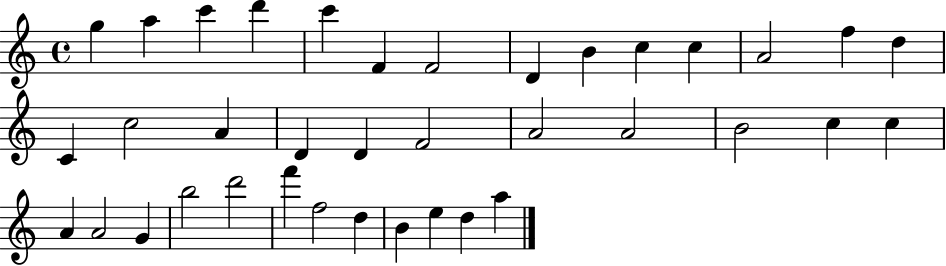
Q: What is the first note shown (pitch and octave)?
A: G5